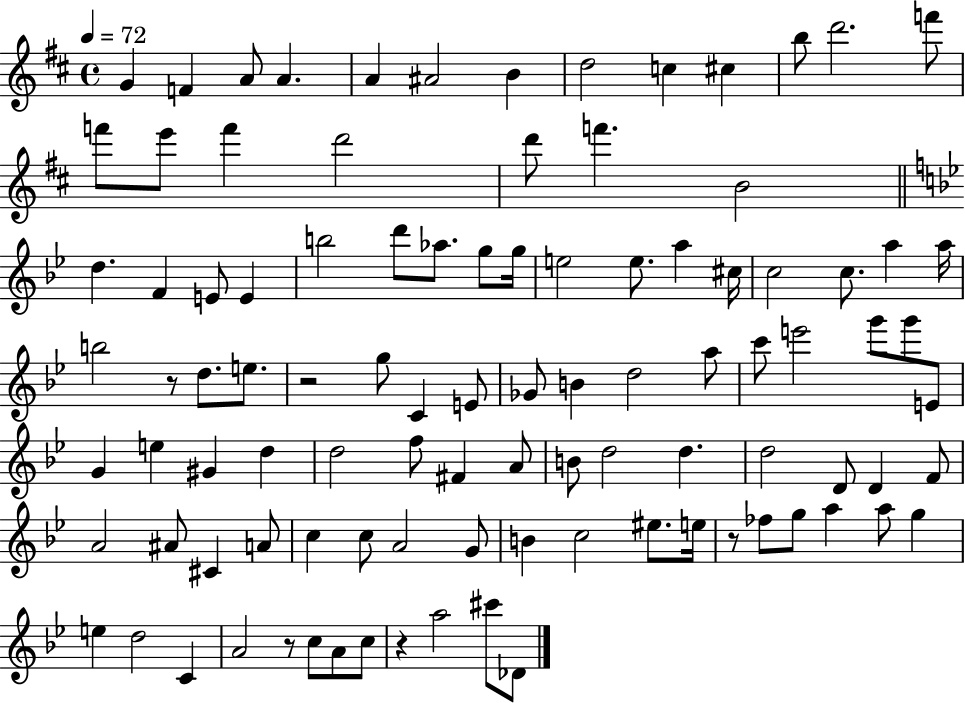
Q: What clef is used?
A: treble